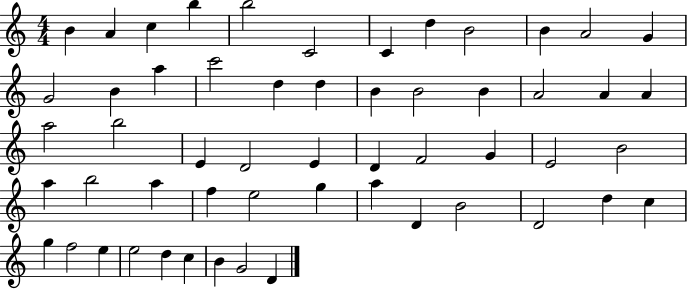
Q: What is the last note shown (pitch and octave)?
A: D4